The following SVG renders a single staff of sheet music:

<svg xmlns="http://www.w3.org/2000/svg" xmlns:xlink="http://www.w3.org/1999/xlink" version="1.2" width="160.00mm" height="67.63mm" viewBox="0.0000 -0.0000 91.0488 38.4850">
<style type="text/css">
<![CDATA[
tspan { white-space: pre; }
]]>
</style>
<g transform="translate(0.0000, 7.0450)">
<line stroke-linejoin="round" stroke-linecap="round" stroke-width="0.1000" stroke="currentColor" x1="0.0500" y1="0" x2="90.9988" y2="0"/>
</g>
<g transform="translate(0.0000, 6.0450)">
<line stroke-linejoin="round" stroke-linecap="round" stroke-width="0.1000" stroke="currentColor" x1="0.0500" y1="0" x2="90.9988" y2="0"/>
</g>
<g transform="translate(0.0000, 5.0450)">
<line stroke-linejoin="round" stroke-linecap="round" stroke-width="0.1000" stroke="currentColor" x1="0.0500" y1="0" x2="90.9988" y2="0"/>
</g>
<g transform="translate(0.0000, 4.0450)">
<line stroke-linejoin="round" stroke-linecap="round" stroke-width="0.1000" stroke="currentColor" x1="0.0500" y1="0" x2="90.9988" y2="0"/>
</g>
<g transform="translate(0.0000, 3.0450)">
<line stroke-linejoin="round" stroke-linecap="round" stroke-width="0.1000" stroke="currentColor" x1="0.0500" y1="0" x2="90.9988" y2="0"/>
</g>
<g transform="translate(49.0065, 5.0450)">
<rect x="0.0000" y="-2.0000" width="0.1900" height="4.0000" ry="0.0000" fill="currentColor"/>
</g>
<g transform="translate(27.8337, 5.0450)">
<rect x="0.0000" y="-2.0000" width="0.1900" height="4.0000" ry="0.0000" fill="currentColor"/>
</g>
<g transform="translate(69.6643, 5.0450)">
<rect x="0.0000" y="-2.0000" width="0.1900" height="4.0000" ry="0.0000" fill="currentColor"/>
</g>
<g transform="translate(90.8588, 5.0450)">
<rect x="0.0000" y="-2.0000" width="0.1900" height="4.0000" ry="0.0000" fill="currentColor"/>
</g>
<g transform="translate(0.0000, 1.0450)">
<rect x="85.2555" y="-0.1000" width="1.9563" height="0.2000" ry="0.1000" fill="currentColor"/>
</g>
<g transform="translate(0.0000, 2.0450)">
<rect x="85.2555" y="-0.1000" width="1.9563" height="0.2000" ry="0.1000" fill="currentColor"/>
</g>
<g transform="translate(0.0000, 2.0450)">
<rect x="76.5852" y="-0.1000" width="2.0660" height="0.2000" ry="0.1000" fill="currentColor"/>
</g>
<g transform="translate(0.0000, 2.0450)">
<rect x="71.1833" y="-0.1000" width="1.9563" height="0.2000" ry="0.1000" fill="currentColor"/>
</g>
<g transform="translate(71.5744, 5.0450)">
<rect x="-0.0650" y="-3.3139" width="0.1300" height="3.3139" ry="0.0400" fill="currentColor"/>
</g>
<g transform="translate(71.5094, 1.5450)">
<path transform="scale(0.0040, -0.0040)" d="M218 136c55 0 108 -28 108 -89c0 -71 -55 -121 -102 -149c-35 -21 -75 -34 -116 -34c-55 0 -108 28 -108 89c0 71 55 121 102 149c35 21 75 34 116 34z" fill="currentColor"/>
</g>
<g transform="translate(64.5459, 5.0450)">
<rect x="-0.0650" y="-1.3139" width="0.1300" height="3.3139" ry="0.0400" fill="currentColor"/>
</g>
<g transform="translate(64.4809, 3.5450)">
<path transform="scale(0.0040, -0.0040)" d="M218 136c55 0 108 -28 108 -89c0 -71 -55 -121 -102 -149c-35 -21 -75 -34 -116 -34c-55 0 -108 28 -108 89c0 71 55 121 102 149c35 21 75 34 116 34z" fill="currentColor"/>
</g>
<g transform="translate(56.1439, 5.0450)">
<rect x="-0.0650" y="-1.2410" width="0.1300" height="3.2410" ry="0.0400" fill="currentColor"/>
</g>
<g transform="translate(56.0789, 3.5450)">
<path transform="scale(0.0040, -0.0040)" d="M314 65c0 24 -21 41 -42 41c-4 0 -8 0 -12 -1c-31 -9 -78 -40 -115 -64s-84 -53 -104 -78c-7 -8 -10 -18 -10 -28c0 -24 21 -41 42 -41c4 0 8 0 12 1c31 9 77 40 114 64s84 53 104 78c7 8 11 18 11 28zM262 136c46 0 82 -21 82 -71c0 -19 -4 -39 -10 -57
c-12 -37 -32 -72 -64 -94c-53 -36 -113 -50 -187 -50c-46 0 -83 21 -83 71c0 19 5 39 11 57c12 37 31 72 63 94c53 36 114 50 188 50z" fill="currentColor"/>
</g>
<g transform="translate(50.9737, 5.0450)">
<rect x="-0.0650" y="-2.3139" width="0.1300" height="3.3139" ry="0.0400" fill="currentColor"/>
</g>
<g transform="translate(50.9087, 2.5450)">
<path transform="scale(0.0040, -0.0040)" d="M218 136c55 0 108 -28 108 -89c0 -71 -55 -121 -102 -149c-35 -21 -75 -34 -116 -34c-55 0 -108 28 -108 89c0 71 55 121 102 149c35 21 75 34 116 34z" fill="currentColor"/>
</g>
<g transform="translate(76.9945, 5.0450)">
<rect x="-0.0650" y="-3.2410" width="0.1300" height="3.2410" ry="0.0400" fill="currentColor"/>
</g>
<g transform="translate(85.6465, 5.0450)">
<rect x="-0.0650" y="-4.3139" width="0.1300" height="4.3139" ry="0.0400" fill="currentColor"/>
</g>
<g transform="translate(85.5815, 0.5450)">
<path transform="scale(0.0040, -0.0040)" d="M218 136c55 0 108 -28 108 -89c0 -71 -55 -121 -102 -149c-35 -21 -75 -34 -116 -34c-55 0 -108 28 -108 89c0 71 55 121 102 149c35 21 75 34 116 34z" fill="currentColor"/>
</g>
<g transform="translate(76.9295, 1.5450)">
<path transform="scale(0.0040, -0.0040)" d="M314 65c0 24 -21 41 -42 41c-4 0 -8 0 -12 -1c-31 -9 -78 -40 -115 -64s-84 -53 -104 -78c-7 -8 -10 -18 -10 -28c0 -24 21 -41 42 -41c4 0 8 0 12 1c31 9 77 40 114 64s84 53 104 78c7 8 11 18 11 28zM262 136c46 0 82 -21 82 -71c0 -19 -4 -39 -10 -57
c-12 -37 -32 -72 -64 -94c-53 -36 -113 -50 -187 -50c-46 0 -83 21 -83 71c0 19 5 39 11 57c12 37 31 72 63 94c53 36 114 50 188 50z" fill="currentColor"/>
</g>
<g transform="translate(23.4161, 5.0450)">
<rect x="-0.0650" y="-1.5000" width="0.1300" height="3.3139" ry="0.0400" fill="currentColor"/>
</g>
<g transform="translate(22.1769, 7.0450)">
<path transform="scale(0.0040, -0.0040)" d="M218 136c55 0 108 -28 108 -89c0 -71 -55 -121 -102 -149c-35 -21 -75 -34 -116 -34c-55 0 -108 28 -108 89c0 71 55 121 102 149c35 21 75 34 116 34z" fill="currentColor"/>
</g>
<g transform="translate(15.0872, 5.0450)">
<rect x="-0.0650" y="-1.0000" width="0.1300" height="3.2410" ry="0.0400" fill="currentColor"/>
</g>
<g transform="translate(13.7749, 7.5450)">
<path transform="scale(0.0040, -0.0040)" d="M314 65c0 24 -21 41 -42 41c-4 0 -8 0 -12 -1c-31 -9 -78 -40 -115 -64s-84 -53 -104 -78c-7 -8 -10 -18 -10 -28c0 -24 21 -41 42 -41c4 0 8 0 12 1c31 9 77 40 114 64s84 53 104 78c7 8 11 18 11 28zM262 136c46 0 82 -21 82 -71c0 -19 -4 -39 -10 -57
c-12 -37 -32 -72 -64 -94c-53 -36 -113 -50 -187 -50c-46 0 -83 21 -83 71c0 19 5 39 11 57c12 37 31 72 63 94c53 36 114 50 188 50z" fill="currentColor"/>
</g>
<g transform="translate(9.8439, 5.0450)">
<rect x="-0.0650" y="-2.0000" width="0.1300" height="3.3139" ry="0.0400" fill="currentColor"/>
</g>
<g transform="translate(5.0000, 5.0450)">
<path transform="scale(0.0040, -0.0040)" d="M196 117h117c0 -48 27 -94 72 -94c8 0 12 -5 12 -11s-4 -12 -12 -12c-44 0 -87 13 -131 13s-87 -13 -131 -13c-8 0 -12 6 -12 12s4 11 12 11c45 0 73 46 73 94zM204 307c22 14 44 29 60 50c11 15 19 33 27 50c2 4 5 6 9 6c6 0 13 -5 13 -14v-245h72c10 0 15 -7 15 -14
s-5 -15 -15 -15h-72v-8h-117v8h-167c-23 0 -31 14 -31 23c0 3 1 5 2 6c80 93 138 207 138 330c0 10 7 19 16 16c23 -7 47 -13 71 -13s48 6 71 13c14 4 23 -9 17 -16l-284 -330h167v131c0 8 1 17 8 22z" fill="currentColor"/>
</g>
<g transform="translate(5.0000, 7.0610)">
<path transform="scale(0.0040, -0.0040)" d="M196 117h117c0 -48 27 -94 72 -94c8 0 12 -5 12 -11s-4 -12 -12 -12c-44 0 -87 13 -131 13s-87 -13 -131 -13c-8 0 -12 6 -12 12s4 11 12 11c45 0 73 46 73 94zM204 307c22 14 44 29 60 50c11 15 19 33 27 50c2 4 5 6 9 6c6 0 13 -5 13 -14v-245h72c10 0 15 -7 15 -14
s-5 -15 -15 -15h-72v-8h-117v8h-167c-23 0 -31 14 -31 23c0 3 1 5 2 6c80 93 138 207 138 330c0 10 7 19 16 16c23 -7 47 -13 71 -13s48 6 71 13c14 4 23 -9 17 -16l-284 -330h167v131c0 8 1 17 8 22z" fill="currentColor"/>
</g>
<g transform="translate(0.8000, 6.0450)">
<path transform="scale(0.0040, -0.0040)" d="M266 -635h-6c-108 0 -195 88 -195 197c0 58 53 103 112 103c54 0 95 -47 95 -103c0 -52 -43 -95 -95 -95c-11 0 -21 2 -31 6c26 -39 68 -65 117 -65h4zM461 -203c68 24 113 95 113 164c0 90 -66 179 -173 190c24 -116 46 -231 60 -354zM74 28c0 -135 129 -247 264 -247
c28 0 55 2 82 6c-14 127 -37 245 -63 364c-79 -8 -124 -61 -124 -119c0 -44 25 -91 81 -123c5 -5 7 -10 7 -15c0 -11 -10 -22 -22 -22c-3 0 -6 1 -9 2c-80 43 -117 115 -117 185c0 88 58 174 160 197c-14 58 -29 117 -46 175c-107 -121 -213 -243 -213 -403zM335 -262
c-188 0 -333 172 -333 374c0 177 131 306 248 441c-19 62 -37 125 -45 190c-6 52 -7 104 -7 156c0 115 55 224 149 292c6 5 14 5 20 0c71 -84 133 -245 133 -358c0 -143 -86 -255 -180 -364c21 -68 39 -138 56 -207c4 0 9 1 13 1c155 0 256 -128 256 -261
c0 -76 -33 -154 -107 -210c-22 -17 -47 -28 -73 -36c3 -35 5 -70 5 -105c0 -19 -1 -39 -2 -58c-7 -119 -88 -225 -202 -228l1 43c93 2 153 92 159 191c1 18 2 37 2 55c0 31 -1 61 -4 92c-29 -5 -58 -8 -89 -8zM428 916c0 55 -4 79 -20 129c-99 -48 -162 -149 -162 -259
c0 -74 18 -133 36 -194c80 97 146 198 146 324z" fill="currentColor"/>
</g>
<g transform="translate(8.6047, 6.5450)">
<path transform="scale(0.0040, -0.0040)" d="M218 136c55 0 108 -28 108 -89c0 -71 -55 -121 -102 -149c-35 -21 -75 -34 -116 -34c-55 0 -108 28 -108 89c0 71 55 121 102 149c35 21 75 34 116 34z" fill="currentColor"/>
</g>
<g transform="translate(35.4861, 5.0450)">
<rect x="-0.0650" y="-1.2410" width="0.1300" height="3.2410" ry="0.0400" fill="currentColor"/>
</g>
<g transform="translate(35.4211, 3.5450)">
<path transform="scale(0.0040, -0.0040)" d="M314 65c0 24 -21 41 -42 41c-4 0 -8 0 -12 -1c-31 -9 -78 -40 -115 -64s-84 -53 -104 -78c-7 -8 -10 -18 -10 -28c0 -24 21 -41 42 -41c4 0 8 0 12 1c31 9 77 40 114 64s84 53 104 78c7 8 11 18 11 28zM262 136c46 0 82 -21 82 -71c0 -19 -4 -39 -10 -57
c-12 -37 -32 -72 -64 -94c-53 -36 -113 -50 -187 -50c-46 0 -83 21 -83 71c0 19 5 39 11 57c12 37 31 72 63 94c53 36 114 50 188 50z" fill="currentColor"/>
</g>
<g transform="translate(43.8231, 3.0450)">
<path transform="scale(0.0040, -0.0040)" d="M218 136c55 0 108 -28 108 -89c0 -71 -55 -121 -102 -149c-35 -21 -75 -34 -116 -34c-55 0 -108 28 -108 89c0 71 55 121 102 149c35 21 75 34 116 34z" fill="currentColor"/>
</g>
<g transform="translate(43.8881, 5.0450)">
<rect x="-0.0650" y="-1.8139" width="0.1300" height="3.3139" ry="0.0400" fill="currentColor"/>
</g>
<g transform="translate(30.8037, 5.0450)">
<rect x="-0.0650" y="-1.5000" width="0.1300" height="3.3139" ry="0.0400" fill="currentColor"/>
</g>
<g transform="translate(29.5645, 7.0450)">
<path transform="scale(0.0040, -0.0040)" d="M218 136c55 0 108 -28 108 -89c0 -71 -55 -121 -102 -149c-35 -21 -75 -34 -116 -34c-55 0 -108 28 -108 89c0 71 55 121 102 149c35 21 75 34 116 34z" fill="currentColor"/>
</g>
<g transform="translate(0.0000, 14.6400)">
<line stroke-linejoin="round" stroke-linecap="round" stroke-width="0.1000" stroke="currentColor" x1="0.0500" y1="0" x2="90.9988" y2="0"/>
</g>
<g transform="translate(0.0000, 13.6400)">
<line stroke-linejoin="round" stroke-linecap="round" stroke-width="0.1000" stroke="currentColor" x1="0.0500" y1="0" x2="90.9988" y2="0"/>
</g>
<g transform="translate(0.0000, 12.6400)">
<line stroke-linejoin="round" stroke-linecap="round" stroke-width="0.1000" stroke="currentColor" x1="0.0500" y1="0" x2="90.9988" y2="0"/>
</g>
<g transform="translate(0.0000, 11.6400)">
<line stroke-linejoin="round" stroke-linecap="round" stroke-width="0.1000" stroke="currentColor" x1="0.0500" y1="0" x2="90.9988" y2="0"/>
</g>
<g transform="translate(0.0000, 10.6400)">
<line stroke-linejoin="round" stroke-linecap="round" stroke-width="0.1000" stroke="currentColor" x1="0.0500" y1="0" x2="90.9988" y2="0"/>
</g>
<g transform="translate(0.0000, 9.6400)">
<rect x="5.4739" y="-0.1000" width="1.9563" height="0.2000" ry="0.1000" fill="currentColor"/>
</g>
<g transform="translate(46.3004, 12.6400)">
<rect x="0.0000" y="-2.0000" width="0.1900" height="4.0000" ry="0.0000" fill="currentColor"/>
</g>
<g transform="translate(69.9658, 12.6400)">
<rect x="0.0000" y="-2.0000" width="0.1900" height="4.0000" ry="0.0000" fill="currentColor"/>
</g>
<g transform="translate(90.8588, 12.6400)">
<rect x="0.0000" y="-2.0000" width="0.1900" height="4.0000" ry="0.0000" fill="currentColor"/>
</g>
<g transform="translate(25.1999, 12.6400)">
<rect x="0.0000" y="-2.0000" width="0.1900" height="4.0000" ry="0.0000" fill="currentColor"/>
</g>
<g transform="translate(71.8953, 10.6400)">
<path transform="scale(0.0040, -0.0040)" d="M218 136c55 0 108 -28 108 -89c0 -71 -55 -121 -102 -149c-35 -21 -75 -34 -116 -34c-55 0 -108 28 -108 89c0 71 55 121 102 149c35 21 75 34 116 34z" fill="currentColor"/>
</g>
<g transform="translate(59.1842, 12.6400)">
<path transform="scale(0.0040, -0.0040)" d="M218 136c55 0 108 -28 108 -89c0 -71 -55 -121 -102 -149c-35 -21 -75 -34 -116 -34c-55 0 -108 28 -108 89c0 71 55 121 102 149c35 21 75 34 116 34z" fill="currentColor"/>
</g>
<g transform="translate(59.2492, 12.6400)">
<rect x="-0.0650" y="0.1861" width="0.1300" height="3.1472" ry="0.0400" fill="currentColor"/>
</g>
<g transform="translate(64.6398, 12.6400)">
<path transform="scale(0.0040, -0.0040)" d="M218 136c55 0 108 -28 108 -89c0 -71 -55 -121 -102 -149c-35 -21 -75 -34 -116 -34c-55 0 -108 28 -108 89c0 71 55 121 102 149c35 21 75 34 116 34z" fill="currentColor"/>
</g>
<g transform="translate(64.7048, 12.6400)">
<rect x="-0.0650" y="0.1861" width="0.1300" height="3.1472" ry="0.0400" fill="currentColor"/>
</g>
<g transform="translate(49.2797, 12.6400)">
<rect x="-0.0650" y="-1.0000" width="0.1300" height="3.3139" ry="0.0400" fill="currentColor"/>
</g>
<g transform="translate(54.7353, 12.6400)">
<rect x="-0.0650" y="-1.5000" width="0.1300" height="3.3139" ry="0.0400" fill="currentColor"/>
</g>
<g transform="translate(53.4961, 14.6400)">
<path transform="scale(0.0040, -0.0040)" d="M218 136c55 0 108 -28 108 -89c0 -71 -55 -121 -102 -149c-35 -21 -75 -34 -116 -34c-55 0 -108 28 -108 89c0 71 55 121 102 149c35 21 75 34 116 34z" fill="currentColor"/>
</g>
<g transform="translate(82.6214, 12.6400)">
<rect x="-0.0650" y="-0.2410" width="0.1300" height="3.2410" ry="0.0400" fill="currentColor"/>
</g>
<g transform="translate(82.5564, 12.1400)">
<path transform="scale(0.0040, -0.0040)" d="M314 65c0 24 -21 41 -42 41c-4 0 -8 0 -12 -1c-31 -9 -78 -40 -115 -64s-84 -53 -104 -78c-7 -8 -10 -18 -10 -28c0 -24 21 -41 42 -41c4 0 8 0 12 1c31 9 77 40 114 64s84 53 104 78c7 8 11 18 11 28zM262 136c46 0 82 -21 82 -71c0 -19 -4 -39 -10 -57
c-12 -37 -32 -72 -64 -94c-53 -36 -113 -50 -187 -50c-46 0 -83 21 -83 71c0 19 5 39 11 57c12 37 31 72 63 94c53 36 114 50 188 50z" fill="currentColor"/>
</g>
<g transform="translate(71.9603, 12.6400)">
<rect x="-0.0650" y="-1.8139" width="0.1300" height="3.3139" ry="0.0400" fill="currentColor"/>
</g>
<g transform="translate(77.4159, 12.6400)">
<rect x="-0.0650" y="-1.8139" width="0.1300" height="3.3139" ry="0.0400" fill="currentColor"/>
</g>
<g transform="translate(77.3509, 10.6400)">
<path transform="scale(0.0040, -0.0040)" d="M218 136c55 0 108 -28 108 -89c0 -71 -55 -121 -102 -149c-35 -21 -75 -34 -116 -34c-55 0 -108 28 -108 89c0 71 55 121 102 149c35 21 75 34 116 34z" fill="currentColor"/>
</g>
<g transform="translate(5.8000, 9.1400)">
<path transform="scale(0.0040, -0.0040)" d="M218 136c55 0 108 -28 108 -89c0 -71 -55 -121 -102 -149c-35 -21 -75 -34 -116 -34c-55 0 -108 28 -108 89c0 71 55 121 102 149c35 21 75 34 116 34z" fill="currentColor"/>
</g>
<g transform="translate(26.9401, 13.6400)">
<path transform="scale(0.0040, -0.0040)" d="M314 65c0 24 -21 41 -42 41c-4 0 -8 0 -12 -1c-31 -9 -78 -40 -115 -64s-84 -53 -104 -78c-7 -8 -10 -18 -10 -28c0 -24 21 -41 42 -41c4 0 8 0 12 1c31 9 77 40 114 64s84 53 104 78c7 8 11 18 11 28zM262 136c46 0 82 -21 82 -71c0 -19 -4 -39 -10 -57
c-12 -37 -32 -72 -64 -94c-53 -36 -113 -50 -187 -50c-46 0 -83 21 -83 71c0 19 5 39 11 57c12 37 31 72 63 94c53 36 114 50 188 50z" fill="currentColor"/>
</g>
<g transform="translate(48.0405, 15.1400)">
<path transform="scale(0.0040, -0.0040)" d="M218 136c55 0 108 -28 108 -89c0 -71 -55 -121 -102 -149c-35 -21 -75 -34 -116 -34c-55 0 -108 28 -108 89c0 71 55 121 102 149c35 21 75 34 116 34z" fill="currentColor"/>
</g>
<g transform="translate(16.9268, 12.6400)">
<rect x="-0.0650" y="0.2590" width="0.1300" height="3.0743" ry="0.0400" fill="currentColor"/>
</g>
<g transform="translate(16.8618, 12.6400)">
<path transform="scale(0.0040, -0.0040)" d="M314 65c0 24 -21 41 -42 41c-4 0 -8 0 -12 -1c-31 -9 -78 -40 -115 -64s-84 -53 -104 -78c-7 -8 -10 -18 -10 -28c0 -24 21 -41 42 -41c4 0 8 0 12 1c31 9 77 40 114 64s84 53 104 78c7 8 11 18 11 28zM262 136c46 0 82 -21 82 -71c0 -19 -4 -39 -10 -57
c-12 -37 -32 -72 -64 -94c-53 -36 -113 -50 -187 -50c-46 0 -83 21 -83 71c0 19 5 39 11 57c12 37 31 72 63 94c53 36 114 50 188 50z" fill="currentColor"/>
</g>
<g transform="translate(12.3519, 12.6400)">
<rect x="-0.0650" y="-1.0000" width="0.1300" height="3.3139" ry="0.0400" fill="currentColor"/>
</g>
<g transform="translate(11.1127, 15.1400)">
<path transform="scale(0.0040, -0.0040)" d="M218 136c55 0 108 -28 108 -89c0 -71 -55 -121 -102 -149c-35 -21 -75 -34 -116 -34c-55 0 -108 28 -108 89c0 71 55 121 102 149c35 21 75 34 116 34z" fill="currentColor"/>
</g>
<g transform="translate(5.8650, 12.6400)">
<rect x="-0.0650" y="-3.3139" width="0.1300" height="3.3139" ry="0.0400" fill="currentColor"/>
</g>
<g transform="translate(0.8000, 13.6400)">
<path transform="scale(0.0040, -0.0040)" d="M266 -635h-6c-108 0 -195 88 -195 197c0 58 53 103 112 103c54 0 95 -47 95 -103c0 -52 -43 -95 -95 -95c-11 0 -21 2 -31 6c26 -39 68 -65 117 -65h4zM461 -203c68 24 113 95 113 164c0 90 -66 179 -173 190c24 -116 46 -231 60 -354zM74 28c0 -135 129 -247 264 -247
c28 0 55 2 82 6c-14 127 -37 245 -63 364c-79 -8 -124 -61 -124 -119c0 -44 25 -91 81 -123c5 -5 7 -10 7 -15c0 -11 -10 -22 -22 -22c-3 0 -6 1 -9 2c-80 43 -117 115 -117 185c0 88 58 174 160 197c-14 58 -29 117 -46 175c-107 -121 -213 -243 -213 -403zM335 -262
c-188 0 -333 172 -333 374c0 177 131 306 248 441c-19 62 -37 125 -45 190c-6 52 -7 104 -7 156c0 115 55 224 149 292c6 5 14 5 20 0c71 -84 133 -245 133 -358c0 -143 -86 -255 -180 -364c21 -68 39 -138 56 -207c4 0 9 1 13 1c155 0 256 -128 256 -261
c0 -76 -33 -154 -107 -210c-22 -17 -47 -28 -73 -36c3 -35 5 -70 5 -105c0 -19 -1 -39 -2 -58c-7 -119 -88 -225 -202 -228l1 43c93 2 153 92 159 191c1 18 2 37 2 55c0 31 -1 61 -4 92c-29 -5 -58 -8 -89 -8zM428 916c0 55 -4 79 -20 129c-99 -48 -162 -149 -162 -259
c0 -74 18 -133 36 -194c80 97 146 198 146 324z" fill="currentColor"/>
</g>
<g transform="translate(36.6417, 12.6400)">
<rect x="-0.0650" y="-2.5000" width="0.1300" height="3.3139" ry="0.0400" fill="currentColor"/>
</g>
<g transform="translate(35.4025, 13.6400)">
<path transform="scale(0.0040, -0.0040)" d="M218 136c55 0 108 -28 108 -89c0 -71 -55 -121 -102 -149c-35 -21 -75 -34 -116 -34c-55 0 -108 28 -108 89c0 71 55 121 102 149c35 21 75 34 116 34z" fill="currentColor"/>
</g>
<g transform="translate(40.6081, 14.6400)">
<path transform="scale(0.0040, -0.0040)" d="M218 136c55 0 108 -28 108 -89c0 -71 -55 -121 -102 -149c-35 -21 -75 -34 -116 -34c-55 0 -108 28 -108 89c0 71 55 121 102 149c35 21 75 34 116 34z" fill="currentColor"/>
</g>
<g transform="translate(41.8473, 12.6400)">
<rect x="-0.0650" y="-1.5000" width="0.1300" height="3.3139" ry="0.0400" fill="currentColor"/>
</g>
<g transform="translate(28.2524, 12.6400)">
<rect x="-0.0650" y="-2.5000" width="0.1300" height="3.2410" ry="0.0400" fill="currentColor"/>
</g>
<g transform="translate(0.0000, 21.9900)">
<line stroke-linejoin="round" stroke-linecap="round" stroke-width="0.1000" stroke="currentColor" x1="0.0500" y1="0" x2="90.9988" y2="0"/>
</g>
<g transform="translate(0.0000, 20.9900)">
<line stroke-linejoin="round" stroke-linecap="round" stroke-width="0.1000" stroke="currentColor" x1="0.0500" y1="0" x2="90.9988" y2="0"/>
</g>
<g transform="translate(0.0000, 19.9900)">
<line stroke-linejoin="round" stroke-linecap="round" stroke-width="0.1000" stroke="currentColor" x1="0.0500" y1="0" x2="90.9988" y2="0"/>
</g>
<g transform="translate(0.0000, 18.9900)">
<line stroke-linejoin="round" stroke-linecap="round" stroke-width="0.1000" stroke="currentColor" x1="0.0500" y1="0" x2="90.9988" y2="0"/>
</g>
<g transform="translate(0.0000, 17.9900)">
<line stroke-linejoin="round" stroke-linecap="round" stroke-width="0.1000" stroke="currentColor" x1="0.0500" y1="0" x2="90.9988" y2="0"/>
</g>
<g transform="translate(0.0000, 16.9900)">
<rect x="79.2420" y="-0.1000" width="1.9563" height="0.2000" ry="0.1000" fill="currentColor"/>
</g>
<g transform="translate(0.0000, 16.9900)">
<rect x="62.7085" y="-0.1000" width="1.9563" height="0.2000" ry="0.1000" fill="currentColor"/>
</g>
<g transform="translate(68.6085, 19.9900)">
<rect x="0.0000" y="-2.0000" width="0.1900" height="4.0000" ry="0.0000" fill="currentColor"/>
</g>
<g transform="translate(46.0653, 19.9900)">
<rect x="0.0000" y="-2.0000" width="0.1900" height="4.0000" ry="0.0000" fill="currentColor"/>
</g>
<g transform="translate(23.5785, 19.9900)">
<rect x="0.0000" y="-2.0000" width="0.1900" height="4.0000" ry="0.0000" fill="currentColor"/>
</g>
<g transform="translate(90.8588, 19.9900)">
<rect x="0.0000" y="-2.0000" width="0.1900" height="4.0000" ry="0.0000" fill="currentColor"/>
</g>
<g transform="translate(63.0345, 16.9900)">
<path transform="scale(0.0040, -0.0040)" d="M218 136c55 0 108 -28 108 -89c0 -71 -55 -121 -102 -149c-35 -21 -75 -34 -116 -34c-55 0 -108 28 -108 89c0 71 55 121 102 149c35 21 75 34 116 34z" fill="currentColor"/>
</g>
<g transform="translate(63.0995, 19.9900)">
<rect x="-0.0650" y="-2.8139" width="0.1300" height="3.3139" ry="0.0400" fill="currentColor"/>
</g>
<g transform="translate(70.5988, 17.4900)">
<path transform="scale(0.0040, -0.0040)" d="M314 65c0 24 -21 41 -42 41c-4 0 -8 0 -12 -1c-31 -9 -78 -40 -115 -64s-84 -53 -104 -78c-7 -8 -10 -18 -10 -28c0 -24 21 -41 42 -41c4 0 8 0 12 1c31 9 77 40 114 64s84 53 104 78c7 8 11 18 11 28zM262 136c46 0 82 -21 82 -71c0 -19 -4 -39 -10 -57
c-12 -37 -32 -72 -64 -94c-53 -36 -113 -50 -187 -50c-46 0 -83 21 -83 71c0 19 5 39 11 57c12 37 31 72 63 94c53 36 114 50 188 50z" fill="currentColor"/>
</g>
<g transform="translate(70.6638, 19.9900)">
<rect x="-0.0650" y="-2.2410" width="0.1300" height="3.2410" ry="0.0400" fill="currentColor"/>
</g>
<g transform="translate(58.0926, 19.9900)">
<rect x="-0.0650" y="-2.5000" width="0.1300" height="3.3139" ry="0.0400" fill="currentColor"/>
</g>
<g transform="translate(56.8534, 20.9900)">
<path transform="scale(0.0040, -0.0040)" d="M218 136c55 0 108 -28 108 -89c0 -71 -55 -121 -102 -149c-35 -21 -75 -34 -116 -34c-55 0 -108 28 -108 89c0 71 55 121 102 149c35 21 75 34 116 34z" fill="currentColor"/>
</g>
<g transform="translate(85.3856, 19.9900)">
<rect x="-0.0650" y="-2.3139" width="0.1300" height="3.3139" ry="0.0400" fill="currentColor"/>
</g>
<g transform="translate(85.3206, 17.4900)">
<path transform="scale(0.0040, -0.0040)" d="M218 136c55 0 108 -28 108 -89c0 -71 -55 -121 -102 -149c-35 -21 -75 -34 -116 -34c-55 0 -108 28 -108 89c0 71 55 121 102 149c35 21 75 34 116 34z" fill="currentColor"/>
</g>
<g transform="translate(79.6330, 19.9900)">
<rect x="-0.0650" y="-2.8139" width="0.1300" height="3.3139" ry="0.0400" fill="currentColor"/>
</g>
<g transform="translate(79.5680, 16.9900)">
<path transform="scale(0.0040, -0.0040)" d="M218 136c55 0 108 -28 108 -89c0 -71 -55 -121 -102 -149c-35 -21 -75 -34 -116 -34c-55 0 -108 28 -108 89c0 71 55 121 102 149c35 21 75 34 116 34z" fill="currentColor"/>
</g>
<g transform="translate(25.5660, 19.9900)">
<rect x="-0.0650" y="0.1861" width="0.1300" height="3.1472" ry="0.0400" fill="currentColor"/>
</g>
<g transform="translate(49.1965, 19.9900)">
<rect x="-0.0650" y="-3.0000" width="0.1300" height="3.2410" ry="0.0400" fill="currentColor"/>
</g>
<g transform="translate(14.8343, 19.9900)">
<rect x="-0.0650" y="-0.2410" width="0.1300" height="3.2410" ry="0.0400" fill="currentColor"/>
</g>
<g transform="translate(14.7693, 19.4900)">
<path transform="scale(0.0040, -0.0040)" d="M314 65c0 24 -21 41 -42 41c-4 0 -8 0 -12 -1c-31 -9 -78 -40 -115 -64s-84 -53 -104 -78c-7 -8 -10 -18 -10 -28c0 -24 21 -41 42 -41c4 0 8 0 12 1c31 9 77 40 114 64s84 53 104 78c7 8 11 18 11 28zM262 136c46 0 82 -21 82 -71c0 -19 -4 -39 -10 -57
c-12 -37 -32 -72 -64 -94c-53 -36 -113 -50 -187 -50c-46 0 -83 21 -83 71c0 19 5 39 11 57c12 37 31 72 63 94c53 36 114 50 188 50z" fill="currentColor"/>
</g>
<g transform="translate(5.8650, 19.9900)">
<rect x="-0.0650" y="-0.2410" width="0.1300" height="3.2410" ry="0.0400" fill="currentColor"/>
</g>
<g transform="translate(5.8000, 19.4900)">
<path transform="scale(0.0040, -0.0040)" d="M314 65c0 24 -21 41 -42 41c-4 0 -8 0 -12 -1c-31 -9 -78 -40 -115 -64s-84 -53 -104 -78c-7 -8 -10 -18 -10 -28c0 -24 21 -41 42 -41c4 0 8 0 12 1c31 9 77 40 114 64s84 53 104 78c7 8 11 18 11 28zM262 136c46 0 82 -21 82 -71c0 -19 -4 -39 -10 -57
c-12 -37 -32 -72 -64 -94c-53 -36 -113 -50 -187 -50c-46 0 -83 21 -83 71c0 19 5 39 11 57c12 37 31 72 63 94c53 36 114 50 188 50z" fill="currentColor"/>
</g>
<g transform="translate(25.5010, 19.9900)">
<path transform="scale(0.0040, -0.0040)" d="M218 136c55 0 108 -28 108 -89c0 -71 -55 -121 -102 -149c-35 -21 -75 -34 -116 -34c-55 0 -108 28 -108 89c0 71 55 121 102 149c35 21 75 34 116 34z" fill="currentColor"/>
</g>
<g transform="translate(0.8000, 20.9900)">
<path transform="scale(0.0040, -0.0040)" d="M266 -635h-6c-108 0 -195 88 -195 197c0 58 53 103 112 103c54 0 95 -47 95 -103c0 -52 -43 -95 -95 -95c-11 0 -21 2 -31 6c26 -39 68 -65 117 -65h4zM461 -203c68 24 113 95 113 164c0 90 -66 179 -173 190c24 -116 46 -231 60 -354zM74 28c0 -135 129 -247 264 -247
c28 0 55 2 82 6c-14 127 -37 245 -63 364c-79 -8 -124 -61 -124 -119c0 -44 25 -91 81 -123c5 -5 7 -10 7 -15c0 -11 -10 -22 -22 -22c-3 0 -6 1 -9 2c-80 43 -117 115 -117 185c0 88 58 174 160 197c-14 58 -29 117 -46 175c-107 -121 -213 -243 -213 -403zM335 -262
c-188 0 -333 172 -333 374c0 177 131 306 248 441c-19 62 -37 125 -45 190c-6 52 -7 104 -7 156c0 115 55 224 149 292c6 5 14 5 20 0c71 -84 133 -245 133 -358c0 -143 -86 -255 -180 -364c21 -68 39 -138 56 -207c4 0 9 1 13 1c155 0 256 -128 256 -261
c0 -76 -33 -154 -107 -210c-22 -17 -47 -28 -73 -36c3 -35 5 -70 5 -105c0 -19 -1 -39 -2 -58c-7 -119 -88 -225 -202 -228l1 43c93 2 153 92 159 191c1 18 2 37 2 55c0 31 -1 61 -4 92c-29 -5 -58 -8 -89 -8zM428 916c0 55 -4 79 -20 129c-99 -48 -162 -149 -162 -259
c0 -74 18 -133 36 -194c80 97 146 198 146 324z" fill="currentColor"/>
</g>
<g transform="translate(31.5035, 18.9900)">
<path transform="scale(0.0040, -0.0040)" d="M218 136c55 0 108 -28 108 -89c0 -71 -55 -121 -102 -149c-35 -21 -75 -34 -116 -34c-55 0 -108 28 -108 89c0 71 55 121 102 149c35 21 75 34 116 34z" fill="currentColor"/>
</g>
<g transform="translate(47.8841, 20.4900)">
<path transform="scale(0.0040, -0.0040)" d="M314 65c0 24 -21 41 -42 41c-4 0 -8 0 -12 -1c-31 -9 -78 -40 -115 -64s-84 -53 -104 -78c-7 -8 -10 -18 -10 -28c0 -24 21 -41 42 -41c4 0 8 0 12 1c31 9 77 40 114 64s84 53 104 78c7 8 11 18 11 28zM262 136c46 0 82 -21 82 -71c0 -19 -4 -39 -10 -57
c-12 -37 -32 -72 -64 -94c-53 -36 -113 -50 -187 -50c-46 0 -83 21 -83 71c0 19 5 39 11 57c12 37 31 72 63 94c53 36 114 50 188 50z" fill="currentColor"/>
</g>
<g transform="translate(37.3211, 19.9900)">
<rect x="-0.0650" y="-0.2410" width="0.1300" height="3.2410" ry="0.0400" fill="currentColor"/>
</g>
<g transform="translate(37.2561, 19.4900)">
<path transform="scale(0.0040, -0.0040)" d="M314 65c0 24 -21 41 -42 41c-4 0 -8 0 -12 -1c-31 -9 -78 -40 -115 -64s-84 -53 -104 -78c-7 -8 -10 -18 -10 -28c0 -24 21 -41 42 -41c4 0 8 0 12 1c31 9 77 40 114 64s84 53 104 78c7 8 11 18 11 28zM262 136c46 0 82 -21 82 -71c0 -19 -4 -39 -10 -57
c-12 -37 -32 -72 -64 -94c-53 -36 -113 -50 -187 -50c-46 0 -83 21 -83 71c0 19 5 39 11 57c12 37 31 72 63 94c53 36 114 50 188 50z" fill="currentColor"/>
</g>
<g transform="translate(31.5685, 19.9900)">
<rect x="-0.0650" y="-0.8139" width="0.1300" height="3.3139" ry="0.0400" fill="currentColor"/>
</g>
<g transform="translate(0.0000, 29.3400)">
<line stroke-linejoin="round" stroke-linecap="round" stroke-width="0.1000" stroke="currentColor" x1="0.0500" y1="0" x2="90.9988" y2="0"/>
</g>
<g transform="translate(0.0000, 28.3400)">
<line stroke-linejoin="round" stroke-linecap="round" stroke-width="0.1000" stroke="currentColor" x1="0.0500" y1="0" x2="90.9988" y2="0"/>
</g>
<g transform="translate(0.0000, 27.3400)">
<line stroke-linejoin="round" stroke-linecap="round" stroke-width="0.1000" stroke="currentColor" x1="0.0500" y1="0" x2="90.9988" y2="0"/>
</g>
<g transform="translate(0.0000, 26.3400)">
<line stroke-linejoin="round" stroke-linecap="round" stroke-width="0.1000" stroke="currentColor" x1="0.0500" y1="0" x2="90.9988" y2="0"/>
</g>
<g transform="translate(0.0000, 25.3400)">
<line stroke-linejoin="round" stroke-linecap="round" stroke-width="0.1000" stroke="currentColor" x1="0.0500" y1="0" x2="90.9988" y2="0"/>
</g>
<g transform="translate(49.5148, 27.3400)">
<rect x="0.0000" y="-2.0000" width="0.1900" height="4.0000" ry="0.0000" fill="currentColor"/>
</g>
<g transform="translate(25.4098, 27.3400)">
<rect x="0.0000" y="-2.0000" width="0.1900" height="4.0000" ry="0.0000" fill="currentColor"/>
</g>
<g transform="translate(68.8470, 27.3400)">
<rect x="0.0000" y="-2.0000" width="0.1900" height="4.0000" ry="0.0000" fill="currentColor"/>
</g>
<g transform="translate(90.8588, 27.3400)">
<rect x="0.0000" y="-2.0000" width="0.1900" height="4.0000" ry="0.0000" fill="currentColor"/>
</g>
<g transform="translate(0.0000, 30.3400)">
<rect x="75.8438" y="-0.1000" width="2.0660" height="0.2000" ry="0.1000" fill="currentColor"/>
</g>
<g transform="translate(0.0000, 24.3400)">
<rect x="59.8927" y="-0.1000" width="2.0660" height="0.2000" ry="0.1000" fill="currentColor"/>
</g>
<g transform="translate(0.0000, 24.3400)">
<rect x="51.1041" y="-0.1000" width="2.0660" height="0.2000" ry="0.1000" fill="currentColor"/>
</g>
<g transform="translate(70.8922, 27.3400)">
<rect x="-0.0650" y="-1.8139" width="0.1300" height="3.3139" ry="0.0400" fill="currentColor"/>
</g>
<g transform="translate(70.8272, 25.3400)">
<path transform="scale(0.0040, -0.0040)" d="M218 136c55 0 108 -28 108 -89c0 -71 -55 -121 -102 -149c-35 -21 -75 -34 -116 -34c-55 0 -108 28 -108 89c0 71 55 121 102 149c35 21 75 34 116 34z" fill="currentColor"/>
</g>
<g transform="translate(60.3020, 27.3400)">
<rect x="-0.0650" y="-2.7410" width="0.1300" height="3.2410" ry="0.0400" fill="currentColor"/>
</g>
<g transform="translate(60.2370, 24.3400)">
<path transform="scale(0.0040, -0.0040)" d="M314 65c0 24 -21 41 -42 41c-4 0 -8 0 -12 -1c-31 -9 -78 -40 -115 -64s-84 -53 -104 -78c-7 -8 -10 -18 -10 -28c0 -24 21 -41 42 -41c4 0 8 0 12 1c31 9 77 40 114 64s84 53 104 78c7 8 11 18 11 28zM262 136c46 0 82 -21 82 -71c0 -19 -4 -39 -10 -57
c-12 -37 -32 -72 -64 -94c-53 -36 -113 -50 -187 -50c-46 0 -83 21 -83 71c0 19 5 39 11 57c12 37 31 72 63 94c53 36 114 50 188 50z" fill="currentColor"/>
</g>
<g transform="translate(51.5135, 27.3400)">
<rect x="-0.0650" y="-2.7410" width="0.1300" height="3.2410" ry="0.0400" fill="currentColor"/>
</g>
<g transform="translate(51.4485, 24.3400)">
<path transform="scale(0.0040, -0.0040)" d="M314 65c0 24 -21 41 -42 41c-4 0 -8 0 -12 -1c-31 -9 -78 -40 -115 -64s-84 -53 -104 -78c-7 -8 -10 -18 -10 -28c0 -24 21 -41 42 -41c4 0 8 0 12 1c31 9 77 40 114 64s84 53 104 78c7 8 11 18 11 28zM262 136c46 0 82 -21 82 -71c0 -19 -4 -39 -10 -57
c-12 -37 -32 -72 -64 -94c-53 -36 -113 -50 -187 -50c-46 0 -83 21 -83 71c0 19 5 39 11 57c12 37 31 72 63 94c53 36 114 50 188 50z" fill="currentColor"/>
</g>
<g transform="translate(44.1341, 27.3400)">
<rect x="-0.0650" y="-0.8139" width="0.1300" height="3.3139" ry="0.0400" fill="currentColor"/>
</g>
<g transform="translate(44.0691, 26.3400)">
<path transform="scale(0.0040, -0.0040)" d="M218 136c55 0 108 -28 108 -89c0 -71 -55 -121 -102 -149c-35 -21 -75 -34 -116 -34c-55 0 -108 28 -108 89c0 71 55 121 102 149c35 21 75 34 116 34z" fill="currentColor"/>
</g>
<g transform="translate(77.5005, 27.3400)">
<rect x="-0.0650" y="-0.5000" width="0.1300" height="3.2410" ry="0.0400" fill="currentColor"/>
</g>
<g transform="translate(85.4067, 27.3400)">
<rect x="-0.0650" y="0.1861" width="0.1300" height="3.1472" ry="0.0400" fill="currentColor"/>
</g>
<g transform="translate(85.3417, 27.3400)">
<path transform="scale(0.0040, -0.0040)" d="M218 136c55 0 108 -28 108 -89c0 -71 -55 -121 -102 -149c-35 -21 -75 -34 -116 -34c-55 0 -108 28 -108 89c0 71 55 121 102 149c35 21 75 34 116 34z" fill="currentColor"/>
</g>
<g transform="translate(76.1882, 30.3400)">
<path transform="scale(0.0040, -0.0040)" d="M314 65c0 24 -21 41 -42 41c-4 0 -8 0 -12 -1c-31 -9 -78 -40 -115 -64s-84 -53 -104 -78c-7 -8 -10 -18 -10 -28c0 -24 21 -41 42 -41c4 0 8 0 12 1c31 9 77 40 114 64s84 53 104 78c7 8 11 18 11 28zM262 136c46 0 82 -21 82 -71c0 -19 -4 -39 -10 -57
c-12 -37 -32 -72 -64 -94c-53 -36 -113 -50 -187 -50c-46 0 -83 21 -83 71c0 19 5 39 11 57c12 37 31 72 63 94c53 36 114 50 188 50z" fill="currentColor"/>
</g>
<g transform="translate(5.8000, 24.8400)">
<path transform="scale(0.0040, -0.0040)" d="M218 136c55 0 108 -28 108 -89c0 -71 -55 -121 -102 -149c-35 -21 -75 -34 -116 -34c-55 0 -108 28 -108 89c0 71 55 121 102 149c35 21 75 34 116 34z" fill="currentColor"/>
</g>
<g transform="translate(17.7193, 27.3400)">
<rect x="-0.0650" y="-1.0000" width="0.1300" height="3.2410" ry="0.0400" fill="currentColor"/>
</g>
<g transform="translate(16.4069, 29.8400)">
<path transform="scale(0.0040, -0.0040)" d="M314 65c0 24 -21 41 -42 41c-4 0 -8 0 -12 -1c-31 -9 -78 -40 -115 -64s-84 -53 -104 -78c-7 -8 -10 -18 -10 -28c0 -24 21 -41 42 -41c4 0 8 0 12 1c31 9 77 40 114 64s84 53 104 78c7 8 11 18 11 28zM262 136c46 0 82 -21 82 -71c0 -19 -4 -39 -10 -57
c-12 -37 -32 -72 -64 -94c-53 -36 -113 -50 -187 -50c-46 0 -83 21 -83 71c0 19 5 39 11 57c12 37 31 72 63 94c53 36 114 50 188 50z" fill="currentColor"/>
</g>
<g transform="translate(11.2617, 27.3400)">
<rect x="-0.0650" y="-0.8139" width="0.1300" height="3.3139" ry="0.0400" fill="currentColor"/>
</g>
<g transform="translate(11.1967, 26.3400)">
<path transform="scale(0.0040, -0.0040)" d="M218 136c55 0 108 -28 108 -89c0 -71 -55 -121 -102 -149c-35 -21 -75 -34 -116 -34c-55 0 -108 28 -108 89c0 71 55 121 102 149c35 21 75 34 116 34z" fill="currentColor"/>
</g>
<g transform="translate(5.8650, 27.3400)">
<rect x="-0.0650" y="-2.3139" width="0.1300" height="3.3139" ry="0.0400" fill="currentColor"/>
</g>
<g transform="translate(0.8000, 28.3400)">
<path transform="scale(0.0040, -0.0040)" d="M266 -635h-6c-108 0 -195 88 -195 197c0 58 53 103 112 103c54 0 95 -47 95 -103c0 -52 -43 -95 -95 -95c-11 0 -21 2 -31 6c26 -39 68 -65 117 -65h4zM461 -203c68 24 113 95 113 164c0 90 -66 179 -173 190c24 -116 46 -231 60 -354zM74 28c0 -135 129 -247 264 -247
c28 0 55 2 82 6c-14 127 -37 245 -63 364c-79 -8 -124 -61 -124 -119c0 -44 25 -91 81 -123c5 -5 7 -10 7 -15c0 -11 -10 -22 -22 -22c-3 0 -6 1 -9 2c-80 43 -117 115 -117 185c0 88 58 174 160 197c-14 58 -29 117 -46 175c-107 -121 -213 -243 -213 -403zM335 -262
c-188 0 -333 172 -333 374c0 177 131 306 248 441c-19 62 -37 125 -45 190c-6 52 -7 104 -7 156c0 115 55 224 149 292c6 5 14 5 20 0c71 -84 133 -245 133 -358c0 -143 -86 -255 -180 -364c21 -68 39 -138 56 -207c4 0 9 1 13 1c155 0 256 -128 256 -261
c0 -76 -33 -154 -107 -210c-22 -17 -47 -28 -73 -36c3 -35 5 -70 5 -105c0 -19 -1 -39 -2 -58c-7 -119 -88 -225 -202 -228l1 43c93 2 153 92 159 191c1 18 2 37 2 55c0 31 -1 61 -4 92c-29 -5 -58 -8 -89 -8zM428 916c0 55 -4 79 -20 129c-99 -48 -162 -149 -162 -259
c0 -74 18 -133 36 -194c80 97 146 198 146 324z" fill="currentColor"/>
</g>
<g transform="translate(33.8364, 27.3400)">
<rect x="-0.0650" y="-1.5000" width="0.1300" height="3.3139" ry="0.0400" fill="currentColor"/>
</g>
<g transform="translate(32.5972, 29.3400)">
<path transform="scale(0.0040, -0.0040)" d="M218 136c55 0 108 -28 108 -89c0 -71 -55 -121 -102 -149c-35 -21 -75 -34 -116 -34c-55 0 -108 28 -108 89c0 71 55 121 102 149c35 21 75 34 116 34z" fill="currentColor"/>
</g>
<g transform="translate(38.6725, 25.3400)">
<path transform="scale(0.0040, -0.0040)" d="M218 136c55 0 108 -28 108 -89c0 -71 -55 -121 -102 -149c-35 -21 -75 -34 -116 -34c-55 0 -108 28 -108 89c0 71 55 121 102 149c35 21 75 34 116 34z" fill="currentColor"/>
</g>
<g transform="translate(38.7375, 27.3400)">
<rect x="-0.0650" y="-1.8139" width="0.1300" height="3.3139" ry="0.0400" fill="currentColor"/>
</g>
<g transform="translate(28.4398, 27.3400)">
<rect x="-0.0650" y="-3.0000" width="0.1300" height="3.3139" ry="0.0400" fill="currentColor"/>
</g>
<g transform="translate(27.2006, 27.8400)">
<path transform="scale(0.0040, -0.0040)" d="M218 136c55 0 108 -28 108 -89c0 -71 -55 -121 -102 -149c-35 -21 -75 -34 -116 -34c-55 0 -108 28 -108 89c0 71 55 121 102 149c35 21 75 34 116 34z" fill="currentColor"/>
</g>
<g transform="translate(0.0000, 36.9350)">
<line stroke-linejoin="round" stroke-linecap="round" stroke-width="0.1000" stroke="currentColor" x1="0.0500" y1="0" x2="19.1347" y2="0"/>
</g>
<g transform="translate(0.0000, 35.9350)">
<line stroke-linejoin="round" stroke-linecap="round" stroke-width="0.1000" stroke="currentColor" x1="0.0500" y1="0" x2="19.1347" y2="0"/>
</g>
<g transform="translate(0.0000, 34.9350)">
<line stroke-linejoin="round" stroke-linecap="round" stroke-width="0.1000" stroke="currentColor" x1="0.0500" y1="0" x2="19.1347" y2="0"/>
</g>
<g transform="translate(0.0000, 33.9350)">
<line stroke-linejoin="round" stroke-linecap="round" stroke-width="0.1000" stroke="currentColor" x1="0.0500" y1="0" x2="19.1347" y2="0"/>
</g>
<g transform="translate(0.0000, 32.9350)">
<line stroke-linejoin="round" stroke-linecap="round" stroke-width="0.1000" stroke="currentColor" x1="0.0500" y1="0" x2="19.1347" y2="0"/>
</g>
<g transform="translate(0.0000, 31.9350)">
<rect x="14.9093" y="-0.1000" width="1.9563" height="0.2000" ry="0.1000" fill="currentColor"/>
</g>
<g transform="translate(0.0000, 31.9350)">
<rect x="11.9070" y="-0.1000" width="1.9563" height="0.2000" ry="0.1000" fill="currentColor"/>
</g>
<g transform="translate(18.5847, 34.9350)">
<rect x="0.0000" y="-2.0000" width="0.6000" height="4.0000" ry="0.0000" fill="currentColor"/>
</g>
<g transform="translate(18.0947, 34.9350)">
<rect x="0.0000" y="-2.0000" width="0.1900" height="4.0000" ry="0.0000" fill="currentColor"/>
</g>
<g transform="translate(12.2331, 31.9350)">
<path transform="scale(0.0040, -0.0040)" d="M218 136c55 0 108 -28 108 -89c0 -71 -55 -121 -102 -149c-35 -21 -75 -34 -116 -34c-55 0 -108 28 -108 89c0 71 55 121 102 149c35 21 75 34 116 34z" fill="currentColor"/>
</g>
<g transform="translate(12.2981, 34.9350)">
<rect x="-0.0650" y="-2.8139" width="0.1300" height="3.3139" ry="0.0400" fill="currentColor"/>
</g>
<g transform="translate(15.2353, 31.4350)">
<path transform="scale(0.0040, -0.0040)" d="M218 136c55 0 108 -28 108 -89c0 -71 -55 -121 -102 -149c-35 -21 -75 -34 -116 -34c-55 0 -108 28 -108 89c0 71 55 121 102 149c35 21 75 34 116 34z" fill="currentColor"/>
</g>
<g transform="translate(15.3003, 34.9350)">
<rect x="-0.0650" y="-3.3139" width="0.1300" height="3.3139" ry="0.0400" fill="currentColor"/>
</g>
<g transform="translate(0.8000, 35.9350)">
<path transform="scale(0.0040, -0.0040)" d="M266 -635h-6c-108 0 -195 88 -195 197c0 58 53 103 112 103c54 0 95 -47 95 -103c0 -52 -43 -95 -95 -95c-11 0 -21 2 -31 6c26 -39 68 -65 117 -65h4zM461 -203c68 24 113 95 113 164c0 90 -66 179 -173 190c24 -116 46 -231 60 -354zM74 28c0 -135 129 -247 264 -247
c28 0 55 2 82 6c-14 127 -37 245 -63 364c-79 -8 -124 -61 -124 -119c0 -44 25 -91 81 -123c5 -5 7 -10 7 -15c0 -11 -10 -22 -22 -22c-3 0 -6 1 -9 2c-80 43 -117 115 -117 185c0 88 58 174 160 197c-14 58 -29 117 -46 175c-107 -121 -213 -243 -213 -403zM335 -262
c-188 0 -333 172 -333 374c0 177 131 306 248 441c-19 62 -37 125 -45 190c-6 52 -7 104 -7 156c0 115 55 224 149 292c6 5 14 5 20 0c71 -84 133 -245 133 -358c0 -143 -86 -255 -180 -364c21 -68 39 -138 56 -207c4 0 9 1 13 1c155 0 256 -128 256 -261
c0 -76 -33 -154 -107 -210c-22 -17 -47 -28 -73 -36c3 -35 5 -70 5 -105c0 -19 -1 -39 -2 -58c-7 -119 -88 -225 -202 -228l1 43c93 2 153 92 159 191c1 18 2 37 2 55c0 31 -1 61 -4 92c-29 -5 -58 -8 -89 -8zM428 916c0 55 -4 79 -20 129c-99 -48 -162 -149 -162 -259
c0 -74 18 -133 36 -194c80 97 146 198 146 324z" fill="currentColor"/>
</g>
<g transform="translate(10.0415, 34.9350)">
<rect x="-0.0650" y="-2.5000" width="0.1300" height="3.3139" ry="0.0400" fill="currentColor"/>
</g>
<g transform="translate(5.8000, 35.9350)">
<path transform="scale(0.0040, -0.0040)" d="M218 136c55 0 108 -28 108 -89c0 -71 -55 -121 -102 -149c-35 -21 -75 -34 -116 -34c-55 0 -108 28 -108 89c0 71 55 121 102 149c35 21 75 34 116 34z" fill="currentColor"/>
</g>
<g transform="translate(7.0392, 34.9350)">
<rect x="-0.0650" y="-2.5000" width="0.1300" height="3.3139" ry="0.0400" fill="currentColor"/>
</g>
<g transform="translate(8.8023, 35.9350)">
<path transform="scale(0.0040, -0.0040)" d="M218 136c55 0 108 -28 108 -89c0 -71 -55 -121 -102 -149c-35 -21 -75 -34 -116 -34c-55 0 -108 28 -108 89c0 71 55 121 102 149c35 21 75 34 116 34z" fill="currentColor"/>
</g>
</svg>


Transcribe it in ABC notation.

X:1
T:
M:4/4
L:1/8
K:C
F2 D4 E2 | E2 e4 f2 | g2 e4 e2 | b2 b4 d'2 |
b2 D2 B4 | G4 G2 E2 | D2 E2 B2 B2 | f2 f2 c4 |
c4 c4 | B2 d2 c4 | A4 G2 a2 | g4 a2 g2 |
g2 d2 D4 | A2 E2 f2 d2 | a4 a4 | f2 C4 B2 |
G2 G2 a2 b2 |]